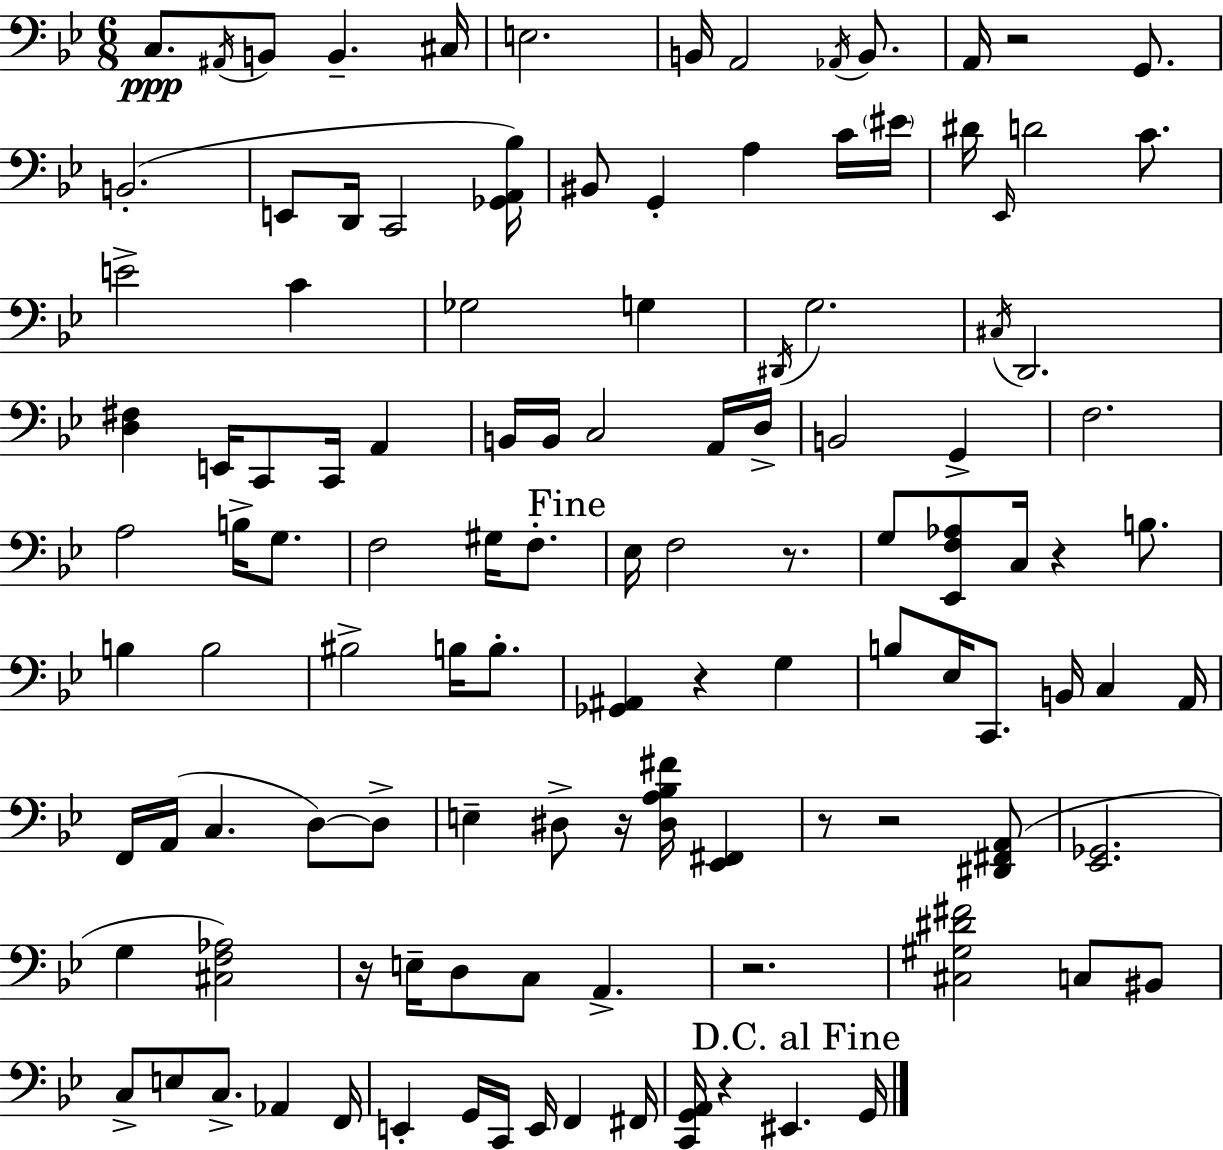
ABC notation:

X:1
T:
M:6/8
L:1/8
K:Bb clef=bass
!ppp!C,3/2 {/^A,,/2} =B,, !tenuto!=B,,3 ^C,/2 | =E,6 | =B,,/2 A,,4 {/_A,,/2} =B,,3/2 | A,,/2 z4 G,,3/2 |
(.=B,,6 | =E,, D,,/2 C,,4 [_G,,A,,B,]/2) | ^B,, .G,,2 A,2 C/2 ^E/2 | ^D/2 {E,,/2} =D4 C3/2 |
!accent!=E4 C2 | _G,4 =G,2 | {/^D,,/2} G,6 | {/^C,/2} D,,6 |
[D,^F,]2 =E,,/2 C,, C,,/2 A,,2 | =B,,/2 =B,,/2 C,4 A,,/2 !accent!D,/2 | =B,,4 !accent!G,,2 | F,6 |
A,4 !accent!=B,/2 G,3/2 | F,4 ^G,/2 .F,3/2 "^Fine"| E,/2 F,4 z3/2 | G, [E,,F,_A,] C,/2 z2 =B,3/2 |
=B,2 =B,4 | !accent!^B,4 =B,/2 .=B,3/2 | [_G,,^A,,]2 z2 =G,2 | =B, E,/2 C,,3/2 =B,,/2 C,2 A,,/2 |
F,,/2 (A,,/2 C,3 D,-) !accent!D, | !tenuto!=E,2 !accent!^D, z/2 [^D,A,B,^F]/2 [_E,,^F,,]2 | z z4 ([^D,,^F,,A,,] | [E,,_G,,]6 |
G,2 [^C,F,_A,]4) | z/2 !tenuto!=E,/2 D, C, !accent!A,,3 | z6 | [^C,^G,^D^F]4 =C, ^B,, |
!accent!C, =E, !accent!C,3/2 _A,,2 F,,/2 | .=E,,2 G,,/2 C,,/2 =E,,/2 F,,2 ^F,,/2 | [C,,G,,A,,]/2 z2 ^E,,3 G,,/2 "^D.C. al Fine"|]